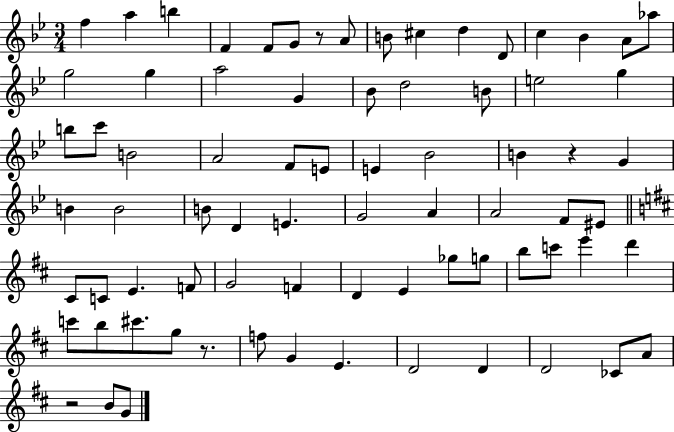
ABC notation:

X:1
T:
M:3/4
L:1/8
K:Bb
f2 a2 =b2 | F2 F G z A | =B ^c2 d2 D | c2 B2 A _a |
g4 g2 | a4 G2 | B d4 =B | =e4 g2 |
=b c' =B4 | A4 F =E | =E2 B4 | =B2 z2 G2 |
=B2 =B4 | =B D2 =E3 | G4 A2 | A4 F ^E ||
K:Bm
C =C E3 =F | G4 =F2 | D2 E2 _g =g | b =c' e'2 d'2 |
=c' b ^c'3/2 g z3/2 | =f G2 E3 | D4 D2 | D4 _C A |
z4 B G |]